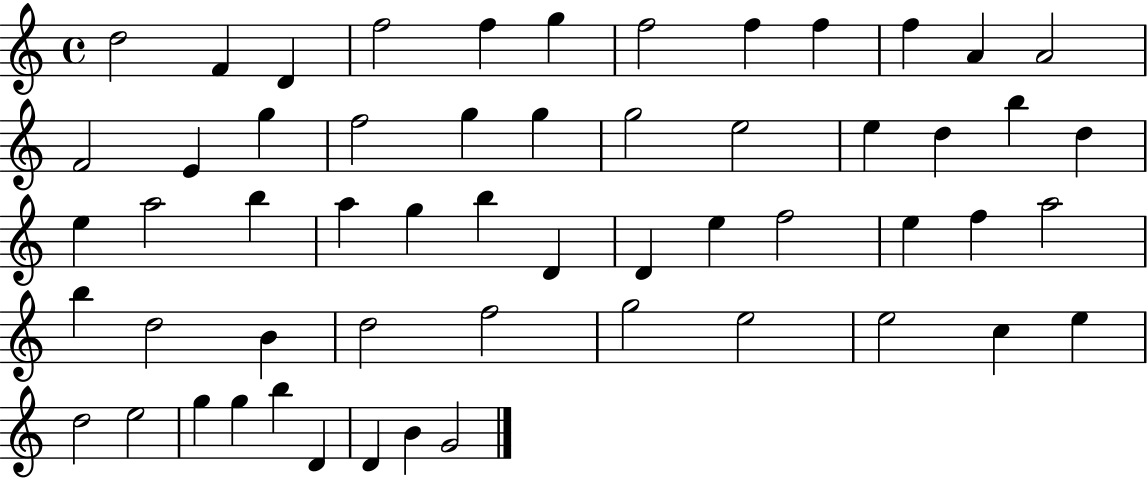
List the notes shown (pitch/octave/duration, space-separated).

D5/h F4/q D4/q F5/h F5/q G5/q F5/h F5/q F5/q F5/q A4/q A4/h F4/h E4/q G5/q F5/h G5/q G5/q G5/h E5/h E5/q D5/q B5/q D5/q E5/q A5/h B5/q A5/q G5/q B5/q D4/q D4/q E5/q F5/h E5/q F5/q A5/h B5/q D5/h B4/q D5/h F5/h G5/h E5/h E5/h C5/q E5/q D5/h E5/h G5/q G5/q B5/q D4/q D4/q B4/q G4/h